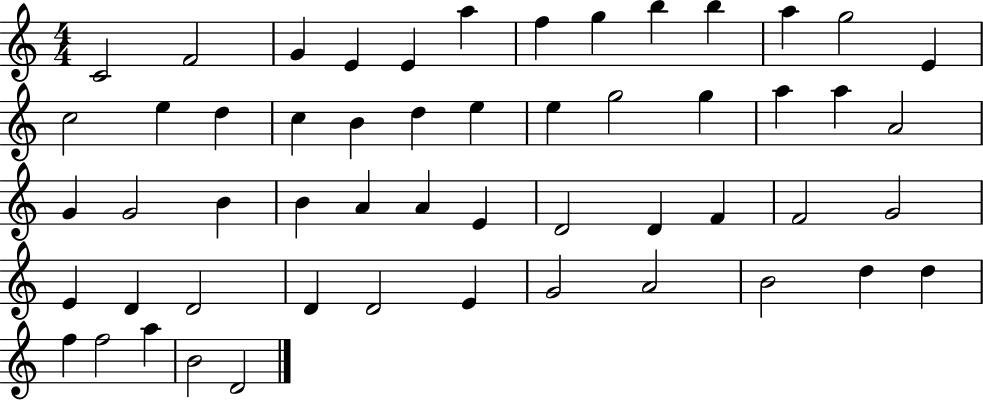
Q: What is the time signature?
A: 4/4